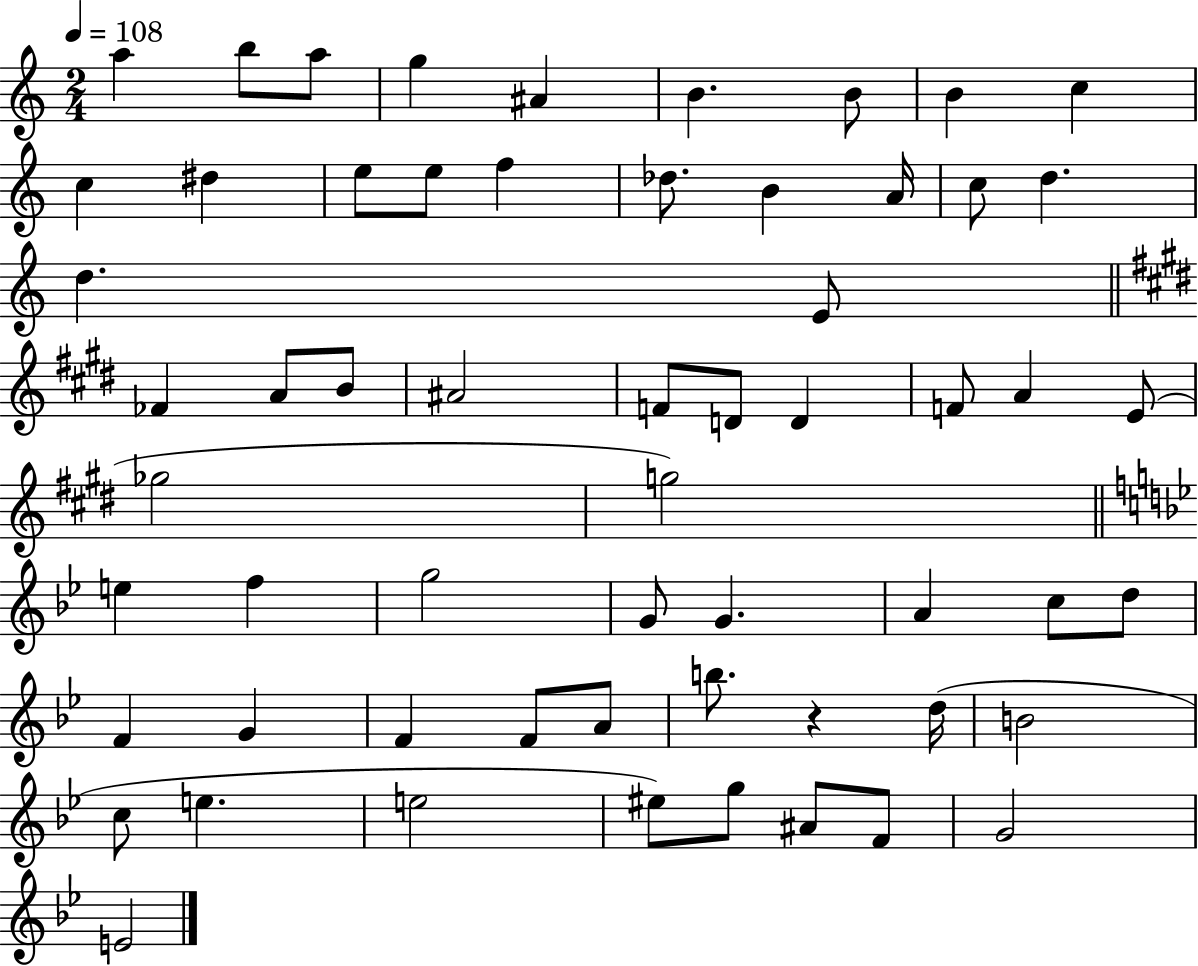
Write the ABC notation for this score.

X:1
T:
M:2/4
L:1/8
Q:1/4=108
K:C
a2 b a | g2 ^A2 | B3 B | B2 c2 |
c2 ^d2 | e e f2 | _d3/2 B2 A/2 | c d3 |
d3 E ||
K:E
_F2 A B | ^A4 | =F =D =D2 | =F A2 (E |
_g4 | =g4) ||
K:Gm
=e2 f2 | g4 | G G3 | A2 c d |
F2 G2 | F2 F A | =b3/2 z2 (d/2 | =B4 |
c =e3 | =e4 | ^e) g ^A F | G4 |
=E4 |]